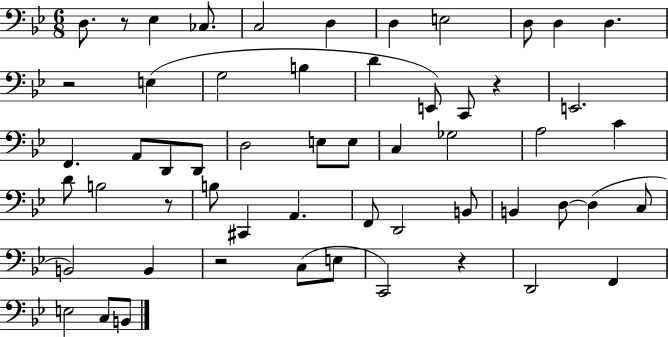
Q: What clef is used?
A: bass